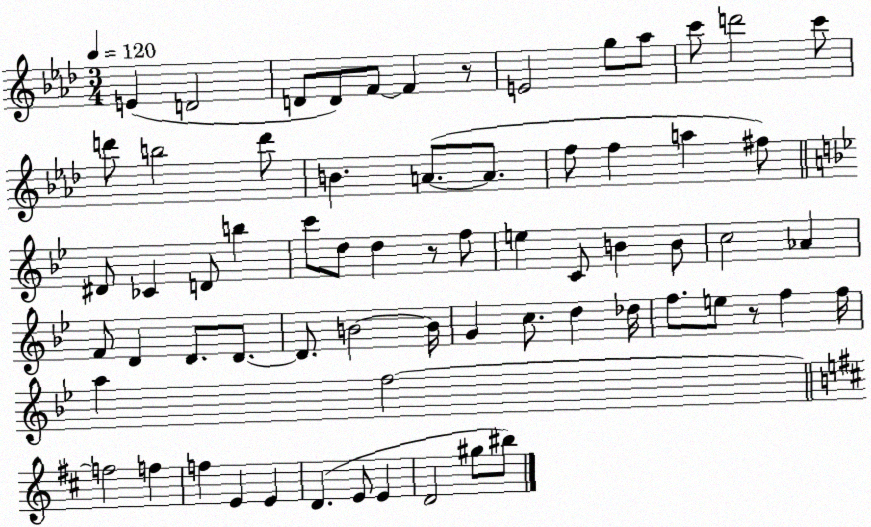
X:1
T:
M:3/4
L:1/8
Q:1/4=120
K:Ab
(=E2 =D4 | =D =D) F- F2 z | =E4 g a | c' =d'4 c' |
=d' =b4 =d' | =B3 (=A3/2- =A3/2 | f f2 =a2 ^f) ||
K:Gm
^D _C2 =D =b2 | c' d d2 z f | =e2 C =B2 =B | c4 _A2 |
F D2 D3/2 D3/2- | D3/2 =B4- =B/2 | G2 c3/2 d2 _d/2 | f3/2 =e z f2 f/2 |
a2 f4- ||
K:D
=f4 =f2 | =f2 E2 E2 | (D3 E E2 | D4 ^g ^b) |]